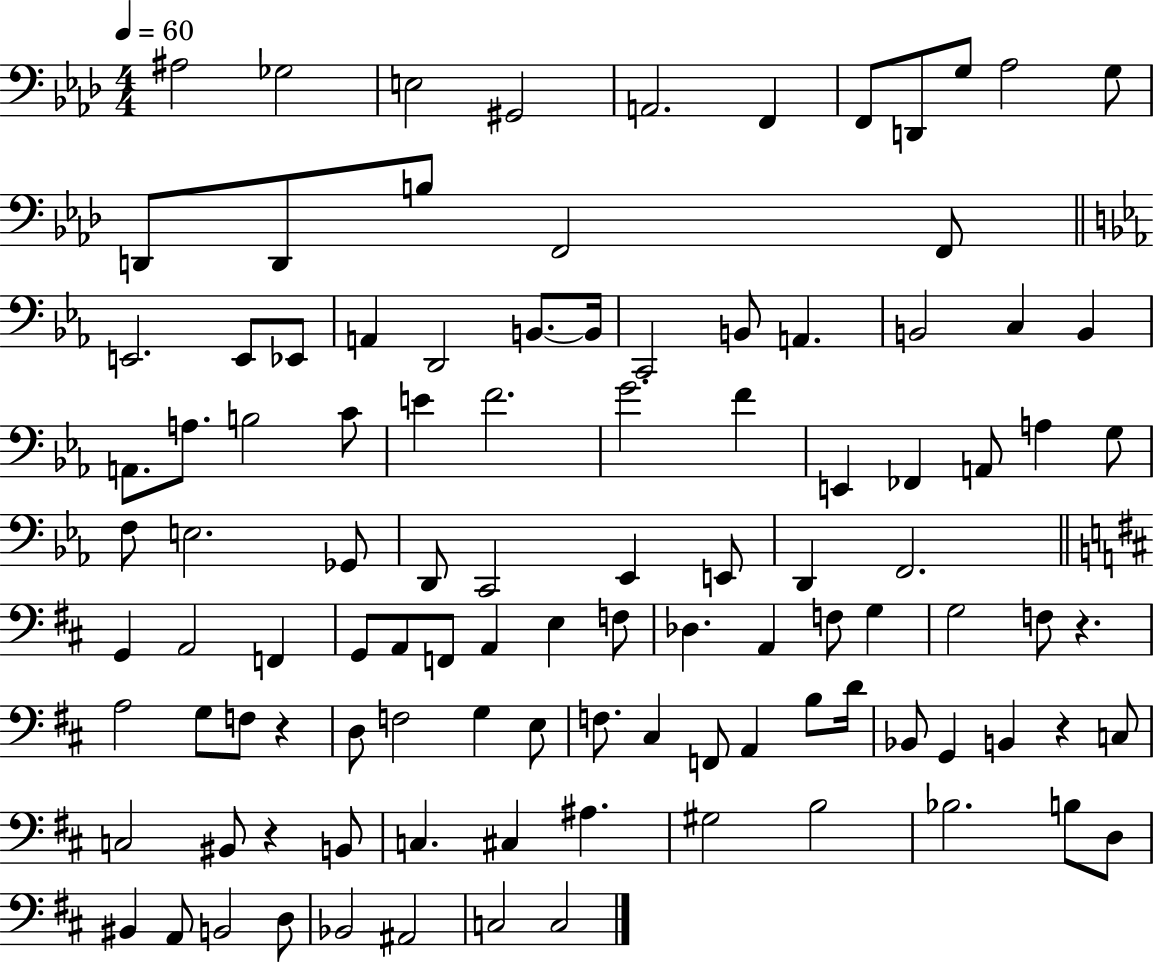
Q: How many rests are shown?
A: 4